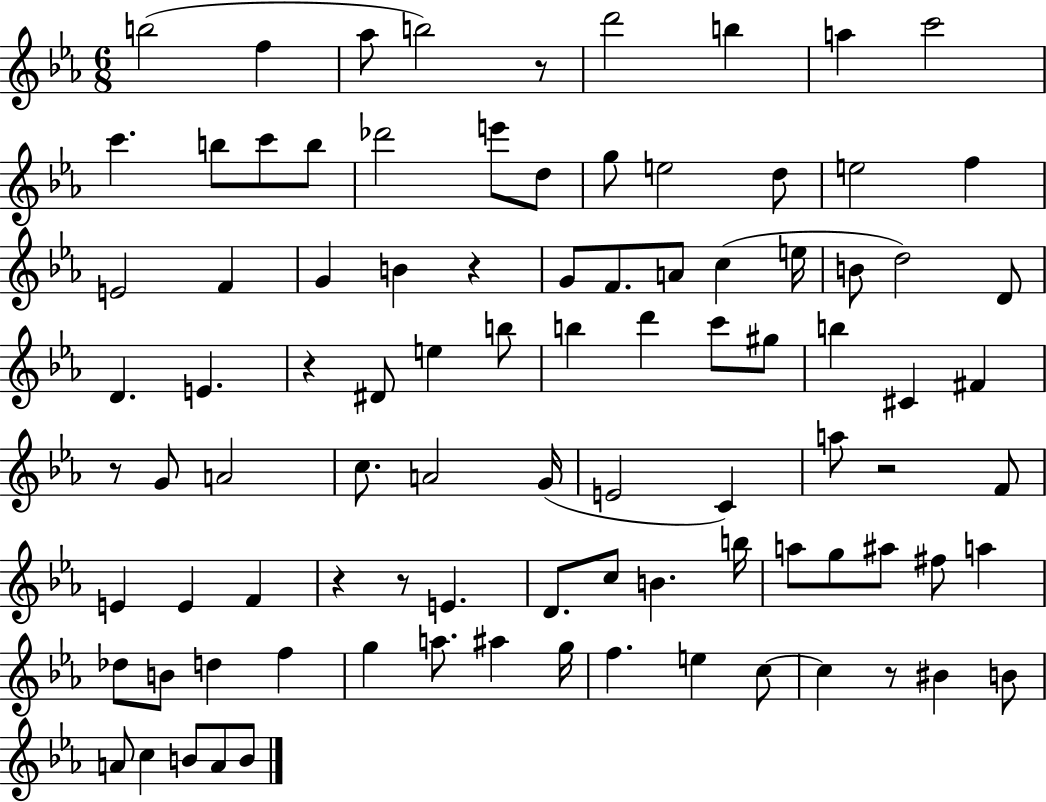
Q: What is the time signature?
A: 6/8